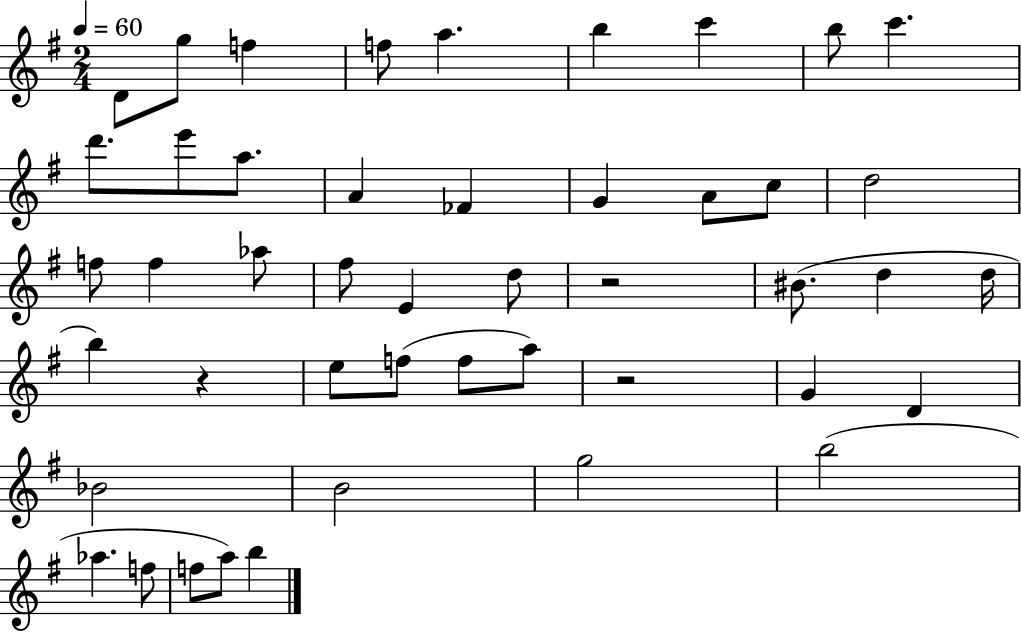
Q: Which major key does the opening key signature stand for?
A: G major